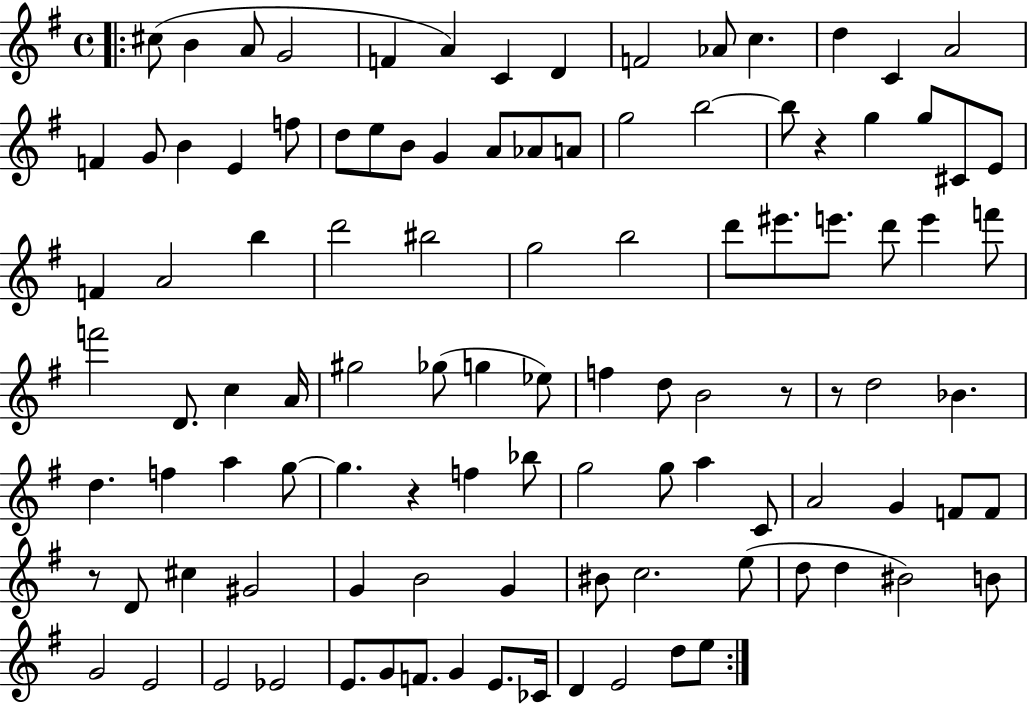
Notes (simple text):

C#5/e B4/q A4/e G4/h F4/q A4/q C4/q D4/q F4/h Ab4/e C5/q. D5/q C4/q A4/h F4/q G4/e B4/q E4/q F5/e D5/e E5/e B4/e G4/q A4/e Ab4/e A4/e G5/h B5/h B5/e R/q G5/q G5/e C#4/e E4/e F4/q A4/h B5/q D6/h B#5/h G5/h B5/h D6/e E#6/e. E6/e. D6/e E6/q F6/e F6/h D4/e. C5/q A4/s G#5/h Gb5/e G5/q Eb5/e F5/q D5/e B4/h R/e R/e D5/h Bb4/q. D5/q. F5/q A5/q G5/e G5/q. R/q F5/q Bb5/e G5/h G5/e A5/q C4/e A4/h G4/q F4/e F4/e R/e D4/e C#5/q G#4/h G4/q B4/h G4/q B#4/e C5/h. E5/e D5/e D5/q B#4/h B4/e G4/h E4/h E4/h Eb4/h E4/e. G4/e F4/e. G4/q E4/e. Cb4/s D4/q E4/h D5/e E5/e